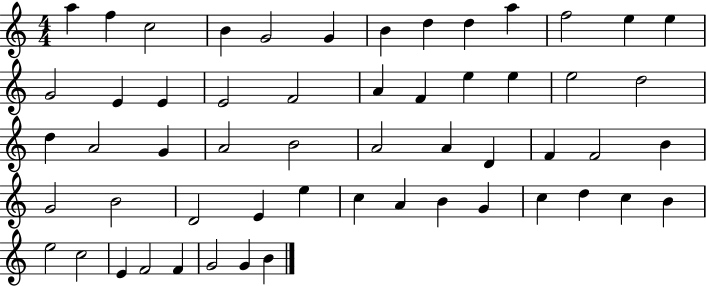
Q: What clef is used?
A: treble